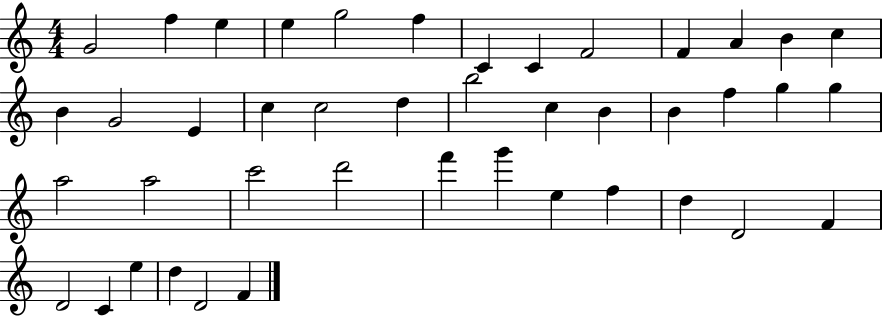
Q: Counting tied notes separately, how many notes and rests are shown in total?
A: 43